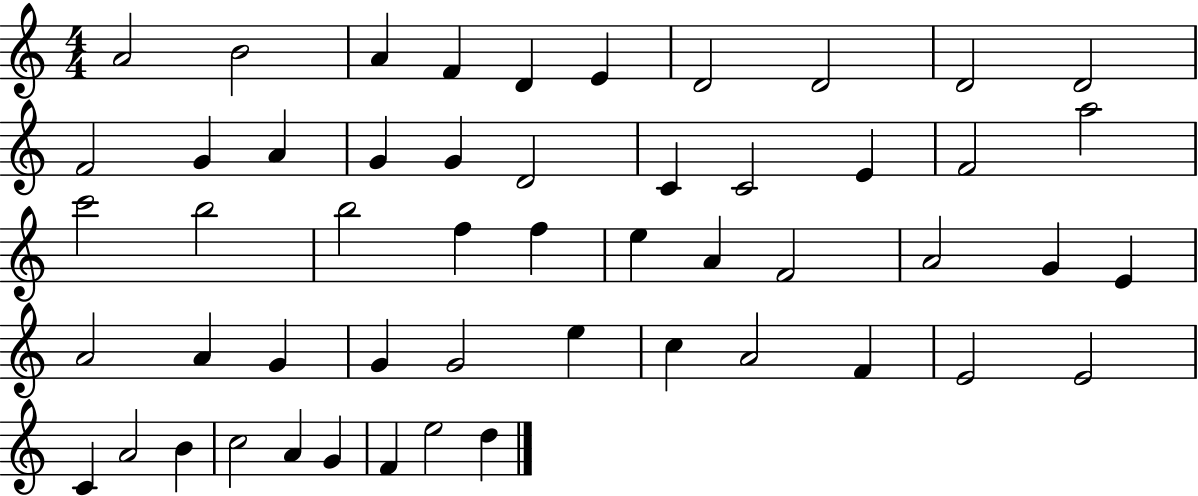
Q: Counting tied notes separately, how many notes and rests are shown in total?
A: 52